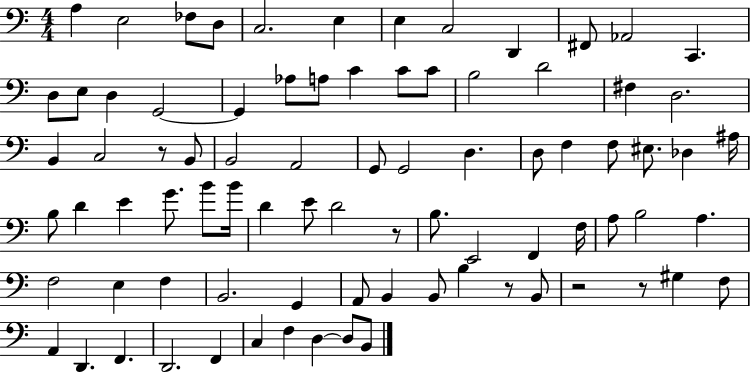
A3/q E3/h Fb3/e D3/e C3/h. E3/q E3/q C3/h D2/q F#2/e Ab2/h C2/q. D3/e E3/e D3/q G2/h G2/q Ab3/e A3/e C4/q C4/e C4/e B3/h D4/h F#3/q D3/h. B2/q C3/h R/e B2/e B2/h A2/h G2/e G2/h D3/q. D3/e F3/q F3/e E#3/e. Db3/q A#3/s B3/e D4/q E4/q G4/e. B4/e B4/s D4/q E4/e D4/h R/e B3/e. E2/h F2/q F3/s A3/e B3/h A3/q. F3/h E3/q F3/q B2/h. G2/q A2/e B2/q B2/e B3/q R/e B2/e R/h R/e G#3/q F3/e A2/q D2/q. F2/q. D2/h. F2/q C3/q F3/q D3/q D3/e B2/e